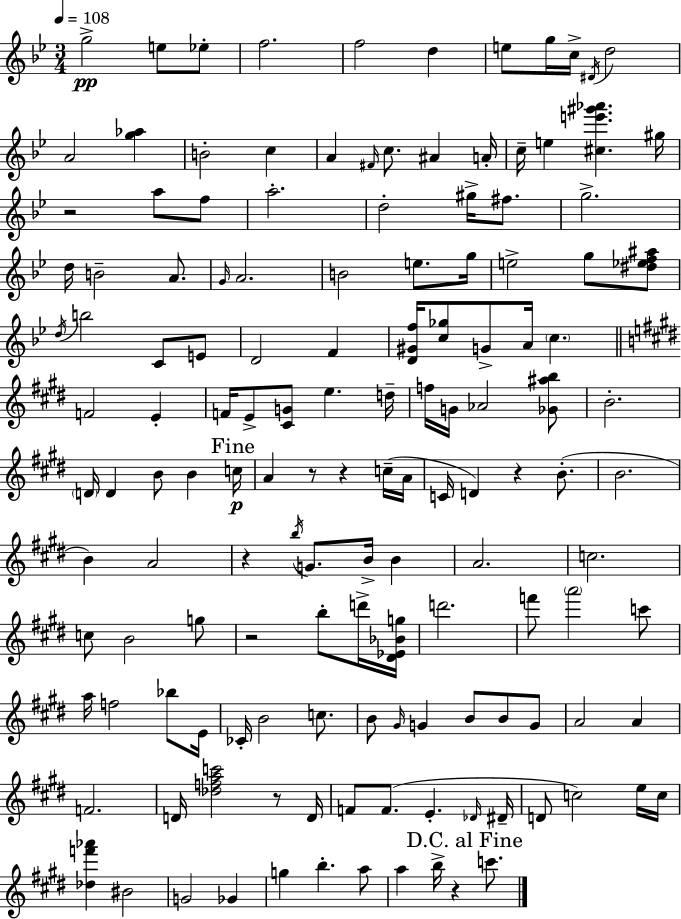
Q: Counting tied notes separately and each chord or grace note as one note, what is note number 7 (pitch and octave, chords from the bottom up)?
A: E5